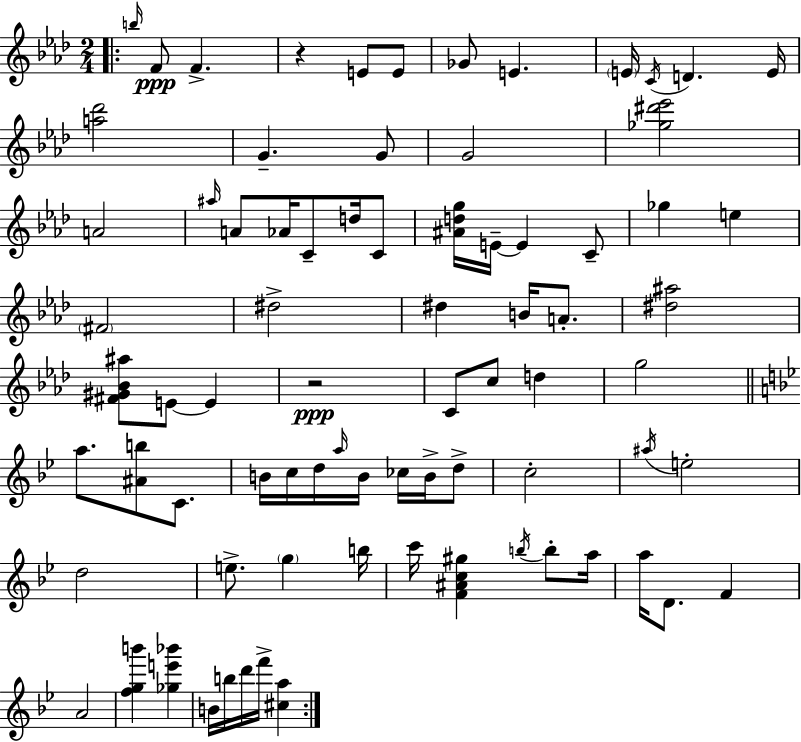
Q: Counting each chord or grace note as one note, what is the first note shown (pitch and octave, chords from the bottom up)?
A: B5